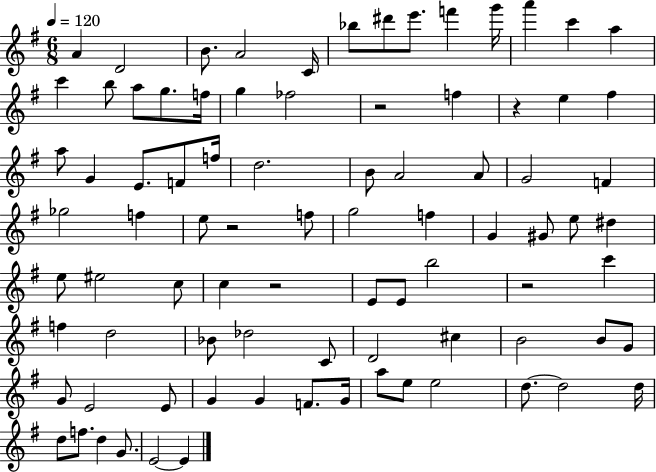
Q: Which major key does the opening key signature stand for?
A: G major